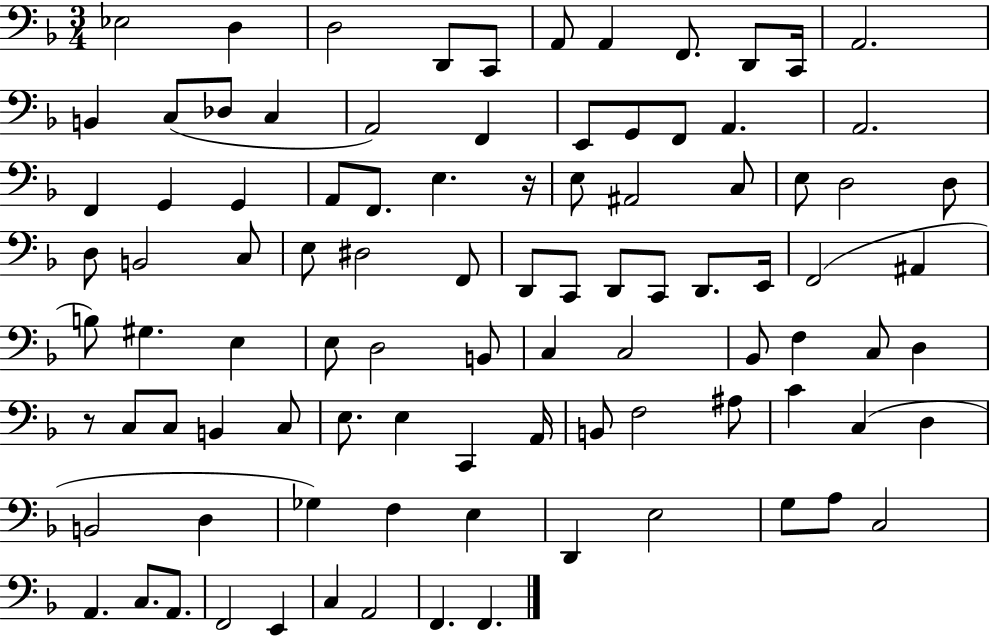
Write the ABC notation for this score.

X:1
T:
M:3/4
L:1/8
K:F clef=bass
_E,4 D,2 | D,4 D,, C,, | A,, A,,2 F,,3/2 D,, C,,/2 | A,,6 |
=B,,2 (C, _D, C,2 | A,,4) F,,2 | E,, G,, F,, A,,3 | A,,6 |
F,,2 G,,2 G,,2 | A,, F,,3/2 E,3 z/2 | E, ^A,,4 C, | E, D,4 D, |
D, =B,,4 C, | E, ^D,4 F,, | D,, C,, D,, C,, D,,3/2 E,,/2 | (F,,4 ^A,,2 |
=B,) ^G,3 E,2 | E, D,4 =B,, | C,2 C,4 | B,, F,2 C, D,2 |
z C, C, =B,,2 C, | E,3/2 E,2 C,,2 A,,/2 | =B,, F,4 ^A, | C2 (C,2 D,2 |
=B,,4 D,2 | _G,2) F,2 E,2 | D,,2 E,4 | G, A, C,4 |
A,,3 C,3/2 A,,3/2 | F,,4 E,,2 | C,2 A,,4 | F,,3 F,,3 |]